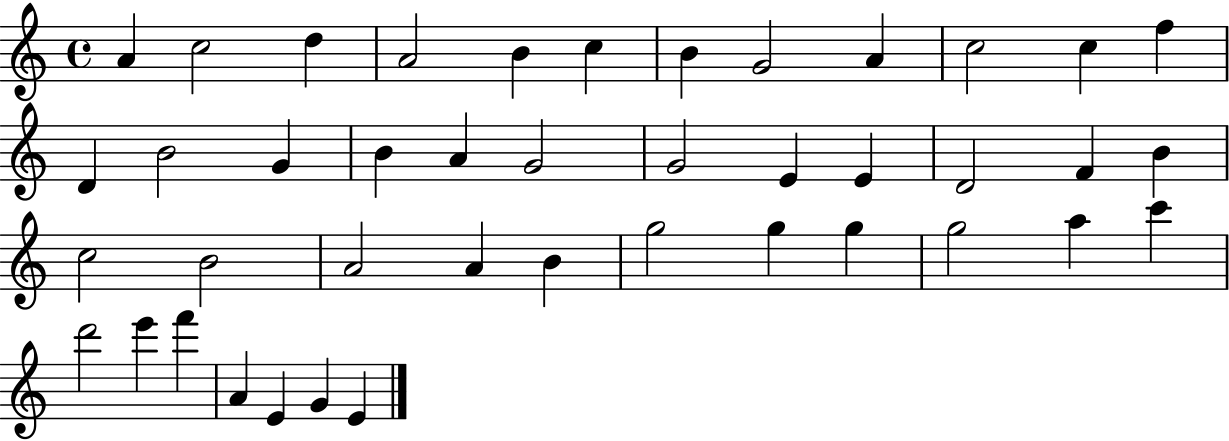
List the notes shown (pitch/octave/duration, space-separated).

A4/q C5/h D5/q A4/h B4/q C5/q B4/q G4/h A4/q C5/h C5/q F5/q D4/q B4/h G4/q B4/q A4/q G4/h G4/h E4/q E4/q D4/h F4/q B4/q C5/h B4/h A4/h A4/q B4/q G5/h G5/q G5/q G5/h A5/q C6/q D6/h E6/q F6/q A4/q E4/q G4/q E4/q